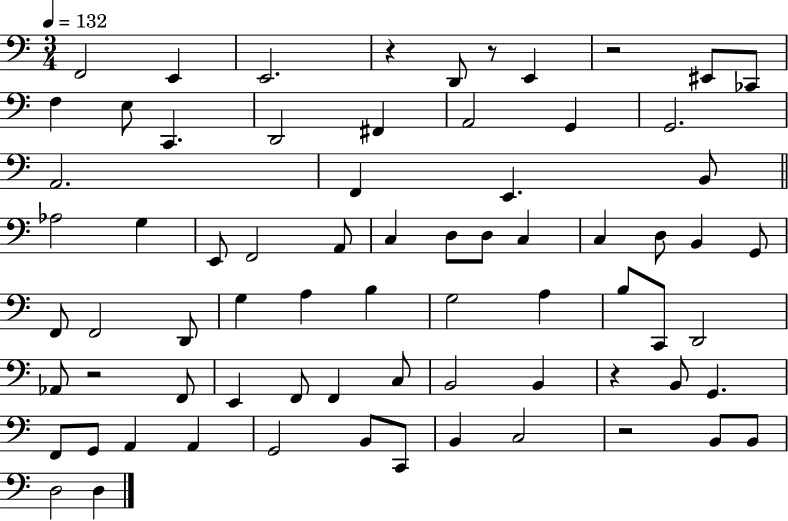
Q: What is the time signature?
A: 3/4